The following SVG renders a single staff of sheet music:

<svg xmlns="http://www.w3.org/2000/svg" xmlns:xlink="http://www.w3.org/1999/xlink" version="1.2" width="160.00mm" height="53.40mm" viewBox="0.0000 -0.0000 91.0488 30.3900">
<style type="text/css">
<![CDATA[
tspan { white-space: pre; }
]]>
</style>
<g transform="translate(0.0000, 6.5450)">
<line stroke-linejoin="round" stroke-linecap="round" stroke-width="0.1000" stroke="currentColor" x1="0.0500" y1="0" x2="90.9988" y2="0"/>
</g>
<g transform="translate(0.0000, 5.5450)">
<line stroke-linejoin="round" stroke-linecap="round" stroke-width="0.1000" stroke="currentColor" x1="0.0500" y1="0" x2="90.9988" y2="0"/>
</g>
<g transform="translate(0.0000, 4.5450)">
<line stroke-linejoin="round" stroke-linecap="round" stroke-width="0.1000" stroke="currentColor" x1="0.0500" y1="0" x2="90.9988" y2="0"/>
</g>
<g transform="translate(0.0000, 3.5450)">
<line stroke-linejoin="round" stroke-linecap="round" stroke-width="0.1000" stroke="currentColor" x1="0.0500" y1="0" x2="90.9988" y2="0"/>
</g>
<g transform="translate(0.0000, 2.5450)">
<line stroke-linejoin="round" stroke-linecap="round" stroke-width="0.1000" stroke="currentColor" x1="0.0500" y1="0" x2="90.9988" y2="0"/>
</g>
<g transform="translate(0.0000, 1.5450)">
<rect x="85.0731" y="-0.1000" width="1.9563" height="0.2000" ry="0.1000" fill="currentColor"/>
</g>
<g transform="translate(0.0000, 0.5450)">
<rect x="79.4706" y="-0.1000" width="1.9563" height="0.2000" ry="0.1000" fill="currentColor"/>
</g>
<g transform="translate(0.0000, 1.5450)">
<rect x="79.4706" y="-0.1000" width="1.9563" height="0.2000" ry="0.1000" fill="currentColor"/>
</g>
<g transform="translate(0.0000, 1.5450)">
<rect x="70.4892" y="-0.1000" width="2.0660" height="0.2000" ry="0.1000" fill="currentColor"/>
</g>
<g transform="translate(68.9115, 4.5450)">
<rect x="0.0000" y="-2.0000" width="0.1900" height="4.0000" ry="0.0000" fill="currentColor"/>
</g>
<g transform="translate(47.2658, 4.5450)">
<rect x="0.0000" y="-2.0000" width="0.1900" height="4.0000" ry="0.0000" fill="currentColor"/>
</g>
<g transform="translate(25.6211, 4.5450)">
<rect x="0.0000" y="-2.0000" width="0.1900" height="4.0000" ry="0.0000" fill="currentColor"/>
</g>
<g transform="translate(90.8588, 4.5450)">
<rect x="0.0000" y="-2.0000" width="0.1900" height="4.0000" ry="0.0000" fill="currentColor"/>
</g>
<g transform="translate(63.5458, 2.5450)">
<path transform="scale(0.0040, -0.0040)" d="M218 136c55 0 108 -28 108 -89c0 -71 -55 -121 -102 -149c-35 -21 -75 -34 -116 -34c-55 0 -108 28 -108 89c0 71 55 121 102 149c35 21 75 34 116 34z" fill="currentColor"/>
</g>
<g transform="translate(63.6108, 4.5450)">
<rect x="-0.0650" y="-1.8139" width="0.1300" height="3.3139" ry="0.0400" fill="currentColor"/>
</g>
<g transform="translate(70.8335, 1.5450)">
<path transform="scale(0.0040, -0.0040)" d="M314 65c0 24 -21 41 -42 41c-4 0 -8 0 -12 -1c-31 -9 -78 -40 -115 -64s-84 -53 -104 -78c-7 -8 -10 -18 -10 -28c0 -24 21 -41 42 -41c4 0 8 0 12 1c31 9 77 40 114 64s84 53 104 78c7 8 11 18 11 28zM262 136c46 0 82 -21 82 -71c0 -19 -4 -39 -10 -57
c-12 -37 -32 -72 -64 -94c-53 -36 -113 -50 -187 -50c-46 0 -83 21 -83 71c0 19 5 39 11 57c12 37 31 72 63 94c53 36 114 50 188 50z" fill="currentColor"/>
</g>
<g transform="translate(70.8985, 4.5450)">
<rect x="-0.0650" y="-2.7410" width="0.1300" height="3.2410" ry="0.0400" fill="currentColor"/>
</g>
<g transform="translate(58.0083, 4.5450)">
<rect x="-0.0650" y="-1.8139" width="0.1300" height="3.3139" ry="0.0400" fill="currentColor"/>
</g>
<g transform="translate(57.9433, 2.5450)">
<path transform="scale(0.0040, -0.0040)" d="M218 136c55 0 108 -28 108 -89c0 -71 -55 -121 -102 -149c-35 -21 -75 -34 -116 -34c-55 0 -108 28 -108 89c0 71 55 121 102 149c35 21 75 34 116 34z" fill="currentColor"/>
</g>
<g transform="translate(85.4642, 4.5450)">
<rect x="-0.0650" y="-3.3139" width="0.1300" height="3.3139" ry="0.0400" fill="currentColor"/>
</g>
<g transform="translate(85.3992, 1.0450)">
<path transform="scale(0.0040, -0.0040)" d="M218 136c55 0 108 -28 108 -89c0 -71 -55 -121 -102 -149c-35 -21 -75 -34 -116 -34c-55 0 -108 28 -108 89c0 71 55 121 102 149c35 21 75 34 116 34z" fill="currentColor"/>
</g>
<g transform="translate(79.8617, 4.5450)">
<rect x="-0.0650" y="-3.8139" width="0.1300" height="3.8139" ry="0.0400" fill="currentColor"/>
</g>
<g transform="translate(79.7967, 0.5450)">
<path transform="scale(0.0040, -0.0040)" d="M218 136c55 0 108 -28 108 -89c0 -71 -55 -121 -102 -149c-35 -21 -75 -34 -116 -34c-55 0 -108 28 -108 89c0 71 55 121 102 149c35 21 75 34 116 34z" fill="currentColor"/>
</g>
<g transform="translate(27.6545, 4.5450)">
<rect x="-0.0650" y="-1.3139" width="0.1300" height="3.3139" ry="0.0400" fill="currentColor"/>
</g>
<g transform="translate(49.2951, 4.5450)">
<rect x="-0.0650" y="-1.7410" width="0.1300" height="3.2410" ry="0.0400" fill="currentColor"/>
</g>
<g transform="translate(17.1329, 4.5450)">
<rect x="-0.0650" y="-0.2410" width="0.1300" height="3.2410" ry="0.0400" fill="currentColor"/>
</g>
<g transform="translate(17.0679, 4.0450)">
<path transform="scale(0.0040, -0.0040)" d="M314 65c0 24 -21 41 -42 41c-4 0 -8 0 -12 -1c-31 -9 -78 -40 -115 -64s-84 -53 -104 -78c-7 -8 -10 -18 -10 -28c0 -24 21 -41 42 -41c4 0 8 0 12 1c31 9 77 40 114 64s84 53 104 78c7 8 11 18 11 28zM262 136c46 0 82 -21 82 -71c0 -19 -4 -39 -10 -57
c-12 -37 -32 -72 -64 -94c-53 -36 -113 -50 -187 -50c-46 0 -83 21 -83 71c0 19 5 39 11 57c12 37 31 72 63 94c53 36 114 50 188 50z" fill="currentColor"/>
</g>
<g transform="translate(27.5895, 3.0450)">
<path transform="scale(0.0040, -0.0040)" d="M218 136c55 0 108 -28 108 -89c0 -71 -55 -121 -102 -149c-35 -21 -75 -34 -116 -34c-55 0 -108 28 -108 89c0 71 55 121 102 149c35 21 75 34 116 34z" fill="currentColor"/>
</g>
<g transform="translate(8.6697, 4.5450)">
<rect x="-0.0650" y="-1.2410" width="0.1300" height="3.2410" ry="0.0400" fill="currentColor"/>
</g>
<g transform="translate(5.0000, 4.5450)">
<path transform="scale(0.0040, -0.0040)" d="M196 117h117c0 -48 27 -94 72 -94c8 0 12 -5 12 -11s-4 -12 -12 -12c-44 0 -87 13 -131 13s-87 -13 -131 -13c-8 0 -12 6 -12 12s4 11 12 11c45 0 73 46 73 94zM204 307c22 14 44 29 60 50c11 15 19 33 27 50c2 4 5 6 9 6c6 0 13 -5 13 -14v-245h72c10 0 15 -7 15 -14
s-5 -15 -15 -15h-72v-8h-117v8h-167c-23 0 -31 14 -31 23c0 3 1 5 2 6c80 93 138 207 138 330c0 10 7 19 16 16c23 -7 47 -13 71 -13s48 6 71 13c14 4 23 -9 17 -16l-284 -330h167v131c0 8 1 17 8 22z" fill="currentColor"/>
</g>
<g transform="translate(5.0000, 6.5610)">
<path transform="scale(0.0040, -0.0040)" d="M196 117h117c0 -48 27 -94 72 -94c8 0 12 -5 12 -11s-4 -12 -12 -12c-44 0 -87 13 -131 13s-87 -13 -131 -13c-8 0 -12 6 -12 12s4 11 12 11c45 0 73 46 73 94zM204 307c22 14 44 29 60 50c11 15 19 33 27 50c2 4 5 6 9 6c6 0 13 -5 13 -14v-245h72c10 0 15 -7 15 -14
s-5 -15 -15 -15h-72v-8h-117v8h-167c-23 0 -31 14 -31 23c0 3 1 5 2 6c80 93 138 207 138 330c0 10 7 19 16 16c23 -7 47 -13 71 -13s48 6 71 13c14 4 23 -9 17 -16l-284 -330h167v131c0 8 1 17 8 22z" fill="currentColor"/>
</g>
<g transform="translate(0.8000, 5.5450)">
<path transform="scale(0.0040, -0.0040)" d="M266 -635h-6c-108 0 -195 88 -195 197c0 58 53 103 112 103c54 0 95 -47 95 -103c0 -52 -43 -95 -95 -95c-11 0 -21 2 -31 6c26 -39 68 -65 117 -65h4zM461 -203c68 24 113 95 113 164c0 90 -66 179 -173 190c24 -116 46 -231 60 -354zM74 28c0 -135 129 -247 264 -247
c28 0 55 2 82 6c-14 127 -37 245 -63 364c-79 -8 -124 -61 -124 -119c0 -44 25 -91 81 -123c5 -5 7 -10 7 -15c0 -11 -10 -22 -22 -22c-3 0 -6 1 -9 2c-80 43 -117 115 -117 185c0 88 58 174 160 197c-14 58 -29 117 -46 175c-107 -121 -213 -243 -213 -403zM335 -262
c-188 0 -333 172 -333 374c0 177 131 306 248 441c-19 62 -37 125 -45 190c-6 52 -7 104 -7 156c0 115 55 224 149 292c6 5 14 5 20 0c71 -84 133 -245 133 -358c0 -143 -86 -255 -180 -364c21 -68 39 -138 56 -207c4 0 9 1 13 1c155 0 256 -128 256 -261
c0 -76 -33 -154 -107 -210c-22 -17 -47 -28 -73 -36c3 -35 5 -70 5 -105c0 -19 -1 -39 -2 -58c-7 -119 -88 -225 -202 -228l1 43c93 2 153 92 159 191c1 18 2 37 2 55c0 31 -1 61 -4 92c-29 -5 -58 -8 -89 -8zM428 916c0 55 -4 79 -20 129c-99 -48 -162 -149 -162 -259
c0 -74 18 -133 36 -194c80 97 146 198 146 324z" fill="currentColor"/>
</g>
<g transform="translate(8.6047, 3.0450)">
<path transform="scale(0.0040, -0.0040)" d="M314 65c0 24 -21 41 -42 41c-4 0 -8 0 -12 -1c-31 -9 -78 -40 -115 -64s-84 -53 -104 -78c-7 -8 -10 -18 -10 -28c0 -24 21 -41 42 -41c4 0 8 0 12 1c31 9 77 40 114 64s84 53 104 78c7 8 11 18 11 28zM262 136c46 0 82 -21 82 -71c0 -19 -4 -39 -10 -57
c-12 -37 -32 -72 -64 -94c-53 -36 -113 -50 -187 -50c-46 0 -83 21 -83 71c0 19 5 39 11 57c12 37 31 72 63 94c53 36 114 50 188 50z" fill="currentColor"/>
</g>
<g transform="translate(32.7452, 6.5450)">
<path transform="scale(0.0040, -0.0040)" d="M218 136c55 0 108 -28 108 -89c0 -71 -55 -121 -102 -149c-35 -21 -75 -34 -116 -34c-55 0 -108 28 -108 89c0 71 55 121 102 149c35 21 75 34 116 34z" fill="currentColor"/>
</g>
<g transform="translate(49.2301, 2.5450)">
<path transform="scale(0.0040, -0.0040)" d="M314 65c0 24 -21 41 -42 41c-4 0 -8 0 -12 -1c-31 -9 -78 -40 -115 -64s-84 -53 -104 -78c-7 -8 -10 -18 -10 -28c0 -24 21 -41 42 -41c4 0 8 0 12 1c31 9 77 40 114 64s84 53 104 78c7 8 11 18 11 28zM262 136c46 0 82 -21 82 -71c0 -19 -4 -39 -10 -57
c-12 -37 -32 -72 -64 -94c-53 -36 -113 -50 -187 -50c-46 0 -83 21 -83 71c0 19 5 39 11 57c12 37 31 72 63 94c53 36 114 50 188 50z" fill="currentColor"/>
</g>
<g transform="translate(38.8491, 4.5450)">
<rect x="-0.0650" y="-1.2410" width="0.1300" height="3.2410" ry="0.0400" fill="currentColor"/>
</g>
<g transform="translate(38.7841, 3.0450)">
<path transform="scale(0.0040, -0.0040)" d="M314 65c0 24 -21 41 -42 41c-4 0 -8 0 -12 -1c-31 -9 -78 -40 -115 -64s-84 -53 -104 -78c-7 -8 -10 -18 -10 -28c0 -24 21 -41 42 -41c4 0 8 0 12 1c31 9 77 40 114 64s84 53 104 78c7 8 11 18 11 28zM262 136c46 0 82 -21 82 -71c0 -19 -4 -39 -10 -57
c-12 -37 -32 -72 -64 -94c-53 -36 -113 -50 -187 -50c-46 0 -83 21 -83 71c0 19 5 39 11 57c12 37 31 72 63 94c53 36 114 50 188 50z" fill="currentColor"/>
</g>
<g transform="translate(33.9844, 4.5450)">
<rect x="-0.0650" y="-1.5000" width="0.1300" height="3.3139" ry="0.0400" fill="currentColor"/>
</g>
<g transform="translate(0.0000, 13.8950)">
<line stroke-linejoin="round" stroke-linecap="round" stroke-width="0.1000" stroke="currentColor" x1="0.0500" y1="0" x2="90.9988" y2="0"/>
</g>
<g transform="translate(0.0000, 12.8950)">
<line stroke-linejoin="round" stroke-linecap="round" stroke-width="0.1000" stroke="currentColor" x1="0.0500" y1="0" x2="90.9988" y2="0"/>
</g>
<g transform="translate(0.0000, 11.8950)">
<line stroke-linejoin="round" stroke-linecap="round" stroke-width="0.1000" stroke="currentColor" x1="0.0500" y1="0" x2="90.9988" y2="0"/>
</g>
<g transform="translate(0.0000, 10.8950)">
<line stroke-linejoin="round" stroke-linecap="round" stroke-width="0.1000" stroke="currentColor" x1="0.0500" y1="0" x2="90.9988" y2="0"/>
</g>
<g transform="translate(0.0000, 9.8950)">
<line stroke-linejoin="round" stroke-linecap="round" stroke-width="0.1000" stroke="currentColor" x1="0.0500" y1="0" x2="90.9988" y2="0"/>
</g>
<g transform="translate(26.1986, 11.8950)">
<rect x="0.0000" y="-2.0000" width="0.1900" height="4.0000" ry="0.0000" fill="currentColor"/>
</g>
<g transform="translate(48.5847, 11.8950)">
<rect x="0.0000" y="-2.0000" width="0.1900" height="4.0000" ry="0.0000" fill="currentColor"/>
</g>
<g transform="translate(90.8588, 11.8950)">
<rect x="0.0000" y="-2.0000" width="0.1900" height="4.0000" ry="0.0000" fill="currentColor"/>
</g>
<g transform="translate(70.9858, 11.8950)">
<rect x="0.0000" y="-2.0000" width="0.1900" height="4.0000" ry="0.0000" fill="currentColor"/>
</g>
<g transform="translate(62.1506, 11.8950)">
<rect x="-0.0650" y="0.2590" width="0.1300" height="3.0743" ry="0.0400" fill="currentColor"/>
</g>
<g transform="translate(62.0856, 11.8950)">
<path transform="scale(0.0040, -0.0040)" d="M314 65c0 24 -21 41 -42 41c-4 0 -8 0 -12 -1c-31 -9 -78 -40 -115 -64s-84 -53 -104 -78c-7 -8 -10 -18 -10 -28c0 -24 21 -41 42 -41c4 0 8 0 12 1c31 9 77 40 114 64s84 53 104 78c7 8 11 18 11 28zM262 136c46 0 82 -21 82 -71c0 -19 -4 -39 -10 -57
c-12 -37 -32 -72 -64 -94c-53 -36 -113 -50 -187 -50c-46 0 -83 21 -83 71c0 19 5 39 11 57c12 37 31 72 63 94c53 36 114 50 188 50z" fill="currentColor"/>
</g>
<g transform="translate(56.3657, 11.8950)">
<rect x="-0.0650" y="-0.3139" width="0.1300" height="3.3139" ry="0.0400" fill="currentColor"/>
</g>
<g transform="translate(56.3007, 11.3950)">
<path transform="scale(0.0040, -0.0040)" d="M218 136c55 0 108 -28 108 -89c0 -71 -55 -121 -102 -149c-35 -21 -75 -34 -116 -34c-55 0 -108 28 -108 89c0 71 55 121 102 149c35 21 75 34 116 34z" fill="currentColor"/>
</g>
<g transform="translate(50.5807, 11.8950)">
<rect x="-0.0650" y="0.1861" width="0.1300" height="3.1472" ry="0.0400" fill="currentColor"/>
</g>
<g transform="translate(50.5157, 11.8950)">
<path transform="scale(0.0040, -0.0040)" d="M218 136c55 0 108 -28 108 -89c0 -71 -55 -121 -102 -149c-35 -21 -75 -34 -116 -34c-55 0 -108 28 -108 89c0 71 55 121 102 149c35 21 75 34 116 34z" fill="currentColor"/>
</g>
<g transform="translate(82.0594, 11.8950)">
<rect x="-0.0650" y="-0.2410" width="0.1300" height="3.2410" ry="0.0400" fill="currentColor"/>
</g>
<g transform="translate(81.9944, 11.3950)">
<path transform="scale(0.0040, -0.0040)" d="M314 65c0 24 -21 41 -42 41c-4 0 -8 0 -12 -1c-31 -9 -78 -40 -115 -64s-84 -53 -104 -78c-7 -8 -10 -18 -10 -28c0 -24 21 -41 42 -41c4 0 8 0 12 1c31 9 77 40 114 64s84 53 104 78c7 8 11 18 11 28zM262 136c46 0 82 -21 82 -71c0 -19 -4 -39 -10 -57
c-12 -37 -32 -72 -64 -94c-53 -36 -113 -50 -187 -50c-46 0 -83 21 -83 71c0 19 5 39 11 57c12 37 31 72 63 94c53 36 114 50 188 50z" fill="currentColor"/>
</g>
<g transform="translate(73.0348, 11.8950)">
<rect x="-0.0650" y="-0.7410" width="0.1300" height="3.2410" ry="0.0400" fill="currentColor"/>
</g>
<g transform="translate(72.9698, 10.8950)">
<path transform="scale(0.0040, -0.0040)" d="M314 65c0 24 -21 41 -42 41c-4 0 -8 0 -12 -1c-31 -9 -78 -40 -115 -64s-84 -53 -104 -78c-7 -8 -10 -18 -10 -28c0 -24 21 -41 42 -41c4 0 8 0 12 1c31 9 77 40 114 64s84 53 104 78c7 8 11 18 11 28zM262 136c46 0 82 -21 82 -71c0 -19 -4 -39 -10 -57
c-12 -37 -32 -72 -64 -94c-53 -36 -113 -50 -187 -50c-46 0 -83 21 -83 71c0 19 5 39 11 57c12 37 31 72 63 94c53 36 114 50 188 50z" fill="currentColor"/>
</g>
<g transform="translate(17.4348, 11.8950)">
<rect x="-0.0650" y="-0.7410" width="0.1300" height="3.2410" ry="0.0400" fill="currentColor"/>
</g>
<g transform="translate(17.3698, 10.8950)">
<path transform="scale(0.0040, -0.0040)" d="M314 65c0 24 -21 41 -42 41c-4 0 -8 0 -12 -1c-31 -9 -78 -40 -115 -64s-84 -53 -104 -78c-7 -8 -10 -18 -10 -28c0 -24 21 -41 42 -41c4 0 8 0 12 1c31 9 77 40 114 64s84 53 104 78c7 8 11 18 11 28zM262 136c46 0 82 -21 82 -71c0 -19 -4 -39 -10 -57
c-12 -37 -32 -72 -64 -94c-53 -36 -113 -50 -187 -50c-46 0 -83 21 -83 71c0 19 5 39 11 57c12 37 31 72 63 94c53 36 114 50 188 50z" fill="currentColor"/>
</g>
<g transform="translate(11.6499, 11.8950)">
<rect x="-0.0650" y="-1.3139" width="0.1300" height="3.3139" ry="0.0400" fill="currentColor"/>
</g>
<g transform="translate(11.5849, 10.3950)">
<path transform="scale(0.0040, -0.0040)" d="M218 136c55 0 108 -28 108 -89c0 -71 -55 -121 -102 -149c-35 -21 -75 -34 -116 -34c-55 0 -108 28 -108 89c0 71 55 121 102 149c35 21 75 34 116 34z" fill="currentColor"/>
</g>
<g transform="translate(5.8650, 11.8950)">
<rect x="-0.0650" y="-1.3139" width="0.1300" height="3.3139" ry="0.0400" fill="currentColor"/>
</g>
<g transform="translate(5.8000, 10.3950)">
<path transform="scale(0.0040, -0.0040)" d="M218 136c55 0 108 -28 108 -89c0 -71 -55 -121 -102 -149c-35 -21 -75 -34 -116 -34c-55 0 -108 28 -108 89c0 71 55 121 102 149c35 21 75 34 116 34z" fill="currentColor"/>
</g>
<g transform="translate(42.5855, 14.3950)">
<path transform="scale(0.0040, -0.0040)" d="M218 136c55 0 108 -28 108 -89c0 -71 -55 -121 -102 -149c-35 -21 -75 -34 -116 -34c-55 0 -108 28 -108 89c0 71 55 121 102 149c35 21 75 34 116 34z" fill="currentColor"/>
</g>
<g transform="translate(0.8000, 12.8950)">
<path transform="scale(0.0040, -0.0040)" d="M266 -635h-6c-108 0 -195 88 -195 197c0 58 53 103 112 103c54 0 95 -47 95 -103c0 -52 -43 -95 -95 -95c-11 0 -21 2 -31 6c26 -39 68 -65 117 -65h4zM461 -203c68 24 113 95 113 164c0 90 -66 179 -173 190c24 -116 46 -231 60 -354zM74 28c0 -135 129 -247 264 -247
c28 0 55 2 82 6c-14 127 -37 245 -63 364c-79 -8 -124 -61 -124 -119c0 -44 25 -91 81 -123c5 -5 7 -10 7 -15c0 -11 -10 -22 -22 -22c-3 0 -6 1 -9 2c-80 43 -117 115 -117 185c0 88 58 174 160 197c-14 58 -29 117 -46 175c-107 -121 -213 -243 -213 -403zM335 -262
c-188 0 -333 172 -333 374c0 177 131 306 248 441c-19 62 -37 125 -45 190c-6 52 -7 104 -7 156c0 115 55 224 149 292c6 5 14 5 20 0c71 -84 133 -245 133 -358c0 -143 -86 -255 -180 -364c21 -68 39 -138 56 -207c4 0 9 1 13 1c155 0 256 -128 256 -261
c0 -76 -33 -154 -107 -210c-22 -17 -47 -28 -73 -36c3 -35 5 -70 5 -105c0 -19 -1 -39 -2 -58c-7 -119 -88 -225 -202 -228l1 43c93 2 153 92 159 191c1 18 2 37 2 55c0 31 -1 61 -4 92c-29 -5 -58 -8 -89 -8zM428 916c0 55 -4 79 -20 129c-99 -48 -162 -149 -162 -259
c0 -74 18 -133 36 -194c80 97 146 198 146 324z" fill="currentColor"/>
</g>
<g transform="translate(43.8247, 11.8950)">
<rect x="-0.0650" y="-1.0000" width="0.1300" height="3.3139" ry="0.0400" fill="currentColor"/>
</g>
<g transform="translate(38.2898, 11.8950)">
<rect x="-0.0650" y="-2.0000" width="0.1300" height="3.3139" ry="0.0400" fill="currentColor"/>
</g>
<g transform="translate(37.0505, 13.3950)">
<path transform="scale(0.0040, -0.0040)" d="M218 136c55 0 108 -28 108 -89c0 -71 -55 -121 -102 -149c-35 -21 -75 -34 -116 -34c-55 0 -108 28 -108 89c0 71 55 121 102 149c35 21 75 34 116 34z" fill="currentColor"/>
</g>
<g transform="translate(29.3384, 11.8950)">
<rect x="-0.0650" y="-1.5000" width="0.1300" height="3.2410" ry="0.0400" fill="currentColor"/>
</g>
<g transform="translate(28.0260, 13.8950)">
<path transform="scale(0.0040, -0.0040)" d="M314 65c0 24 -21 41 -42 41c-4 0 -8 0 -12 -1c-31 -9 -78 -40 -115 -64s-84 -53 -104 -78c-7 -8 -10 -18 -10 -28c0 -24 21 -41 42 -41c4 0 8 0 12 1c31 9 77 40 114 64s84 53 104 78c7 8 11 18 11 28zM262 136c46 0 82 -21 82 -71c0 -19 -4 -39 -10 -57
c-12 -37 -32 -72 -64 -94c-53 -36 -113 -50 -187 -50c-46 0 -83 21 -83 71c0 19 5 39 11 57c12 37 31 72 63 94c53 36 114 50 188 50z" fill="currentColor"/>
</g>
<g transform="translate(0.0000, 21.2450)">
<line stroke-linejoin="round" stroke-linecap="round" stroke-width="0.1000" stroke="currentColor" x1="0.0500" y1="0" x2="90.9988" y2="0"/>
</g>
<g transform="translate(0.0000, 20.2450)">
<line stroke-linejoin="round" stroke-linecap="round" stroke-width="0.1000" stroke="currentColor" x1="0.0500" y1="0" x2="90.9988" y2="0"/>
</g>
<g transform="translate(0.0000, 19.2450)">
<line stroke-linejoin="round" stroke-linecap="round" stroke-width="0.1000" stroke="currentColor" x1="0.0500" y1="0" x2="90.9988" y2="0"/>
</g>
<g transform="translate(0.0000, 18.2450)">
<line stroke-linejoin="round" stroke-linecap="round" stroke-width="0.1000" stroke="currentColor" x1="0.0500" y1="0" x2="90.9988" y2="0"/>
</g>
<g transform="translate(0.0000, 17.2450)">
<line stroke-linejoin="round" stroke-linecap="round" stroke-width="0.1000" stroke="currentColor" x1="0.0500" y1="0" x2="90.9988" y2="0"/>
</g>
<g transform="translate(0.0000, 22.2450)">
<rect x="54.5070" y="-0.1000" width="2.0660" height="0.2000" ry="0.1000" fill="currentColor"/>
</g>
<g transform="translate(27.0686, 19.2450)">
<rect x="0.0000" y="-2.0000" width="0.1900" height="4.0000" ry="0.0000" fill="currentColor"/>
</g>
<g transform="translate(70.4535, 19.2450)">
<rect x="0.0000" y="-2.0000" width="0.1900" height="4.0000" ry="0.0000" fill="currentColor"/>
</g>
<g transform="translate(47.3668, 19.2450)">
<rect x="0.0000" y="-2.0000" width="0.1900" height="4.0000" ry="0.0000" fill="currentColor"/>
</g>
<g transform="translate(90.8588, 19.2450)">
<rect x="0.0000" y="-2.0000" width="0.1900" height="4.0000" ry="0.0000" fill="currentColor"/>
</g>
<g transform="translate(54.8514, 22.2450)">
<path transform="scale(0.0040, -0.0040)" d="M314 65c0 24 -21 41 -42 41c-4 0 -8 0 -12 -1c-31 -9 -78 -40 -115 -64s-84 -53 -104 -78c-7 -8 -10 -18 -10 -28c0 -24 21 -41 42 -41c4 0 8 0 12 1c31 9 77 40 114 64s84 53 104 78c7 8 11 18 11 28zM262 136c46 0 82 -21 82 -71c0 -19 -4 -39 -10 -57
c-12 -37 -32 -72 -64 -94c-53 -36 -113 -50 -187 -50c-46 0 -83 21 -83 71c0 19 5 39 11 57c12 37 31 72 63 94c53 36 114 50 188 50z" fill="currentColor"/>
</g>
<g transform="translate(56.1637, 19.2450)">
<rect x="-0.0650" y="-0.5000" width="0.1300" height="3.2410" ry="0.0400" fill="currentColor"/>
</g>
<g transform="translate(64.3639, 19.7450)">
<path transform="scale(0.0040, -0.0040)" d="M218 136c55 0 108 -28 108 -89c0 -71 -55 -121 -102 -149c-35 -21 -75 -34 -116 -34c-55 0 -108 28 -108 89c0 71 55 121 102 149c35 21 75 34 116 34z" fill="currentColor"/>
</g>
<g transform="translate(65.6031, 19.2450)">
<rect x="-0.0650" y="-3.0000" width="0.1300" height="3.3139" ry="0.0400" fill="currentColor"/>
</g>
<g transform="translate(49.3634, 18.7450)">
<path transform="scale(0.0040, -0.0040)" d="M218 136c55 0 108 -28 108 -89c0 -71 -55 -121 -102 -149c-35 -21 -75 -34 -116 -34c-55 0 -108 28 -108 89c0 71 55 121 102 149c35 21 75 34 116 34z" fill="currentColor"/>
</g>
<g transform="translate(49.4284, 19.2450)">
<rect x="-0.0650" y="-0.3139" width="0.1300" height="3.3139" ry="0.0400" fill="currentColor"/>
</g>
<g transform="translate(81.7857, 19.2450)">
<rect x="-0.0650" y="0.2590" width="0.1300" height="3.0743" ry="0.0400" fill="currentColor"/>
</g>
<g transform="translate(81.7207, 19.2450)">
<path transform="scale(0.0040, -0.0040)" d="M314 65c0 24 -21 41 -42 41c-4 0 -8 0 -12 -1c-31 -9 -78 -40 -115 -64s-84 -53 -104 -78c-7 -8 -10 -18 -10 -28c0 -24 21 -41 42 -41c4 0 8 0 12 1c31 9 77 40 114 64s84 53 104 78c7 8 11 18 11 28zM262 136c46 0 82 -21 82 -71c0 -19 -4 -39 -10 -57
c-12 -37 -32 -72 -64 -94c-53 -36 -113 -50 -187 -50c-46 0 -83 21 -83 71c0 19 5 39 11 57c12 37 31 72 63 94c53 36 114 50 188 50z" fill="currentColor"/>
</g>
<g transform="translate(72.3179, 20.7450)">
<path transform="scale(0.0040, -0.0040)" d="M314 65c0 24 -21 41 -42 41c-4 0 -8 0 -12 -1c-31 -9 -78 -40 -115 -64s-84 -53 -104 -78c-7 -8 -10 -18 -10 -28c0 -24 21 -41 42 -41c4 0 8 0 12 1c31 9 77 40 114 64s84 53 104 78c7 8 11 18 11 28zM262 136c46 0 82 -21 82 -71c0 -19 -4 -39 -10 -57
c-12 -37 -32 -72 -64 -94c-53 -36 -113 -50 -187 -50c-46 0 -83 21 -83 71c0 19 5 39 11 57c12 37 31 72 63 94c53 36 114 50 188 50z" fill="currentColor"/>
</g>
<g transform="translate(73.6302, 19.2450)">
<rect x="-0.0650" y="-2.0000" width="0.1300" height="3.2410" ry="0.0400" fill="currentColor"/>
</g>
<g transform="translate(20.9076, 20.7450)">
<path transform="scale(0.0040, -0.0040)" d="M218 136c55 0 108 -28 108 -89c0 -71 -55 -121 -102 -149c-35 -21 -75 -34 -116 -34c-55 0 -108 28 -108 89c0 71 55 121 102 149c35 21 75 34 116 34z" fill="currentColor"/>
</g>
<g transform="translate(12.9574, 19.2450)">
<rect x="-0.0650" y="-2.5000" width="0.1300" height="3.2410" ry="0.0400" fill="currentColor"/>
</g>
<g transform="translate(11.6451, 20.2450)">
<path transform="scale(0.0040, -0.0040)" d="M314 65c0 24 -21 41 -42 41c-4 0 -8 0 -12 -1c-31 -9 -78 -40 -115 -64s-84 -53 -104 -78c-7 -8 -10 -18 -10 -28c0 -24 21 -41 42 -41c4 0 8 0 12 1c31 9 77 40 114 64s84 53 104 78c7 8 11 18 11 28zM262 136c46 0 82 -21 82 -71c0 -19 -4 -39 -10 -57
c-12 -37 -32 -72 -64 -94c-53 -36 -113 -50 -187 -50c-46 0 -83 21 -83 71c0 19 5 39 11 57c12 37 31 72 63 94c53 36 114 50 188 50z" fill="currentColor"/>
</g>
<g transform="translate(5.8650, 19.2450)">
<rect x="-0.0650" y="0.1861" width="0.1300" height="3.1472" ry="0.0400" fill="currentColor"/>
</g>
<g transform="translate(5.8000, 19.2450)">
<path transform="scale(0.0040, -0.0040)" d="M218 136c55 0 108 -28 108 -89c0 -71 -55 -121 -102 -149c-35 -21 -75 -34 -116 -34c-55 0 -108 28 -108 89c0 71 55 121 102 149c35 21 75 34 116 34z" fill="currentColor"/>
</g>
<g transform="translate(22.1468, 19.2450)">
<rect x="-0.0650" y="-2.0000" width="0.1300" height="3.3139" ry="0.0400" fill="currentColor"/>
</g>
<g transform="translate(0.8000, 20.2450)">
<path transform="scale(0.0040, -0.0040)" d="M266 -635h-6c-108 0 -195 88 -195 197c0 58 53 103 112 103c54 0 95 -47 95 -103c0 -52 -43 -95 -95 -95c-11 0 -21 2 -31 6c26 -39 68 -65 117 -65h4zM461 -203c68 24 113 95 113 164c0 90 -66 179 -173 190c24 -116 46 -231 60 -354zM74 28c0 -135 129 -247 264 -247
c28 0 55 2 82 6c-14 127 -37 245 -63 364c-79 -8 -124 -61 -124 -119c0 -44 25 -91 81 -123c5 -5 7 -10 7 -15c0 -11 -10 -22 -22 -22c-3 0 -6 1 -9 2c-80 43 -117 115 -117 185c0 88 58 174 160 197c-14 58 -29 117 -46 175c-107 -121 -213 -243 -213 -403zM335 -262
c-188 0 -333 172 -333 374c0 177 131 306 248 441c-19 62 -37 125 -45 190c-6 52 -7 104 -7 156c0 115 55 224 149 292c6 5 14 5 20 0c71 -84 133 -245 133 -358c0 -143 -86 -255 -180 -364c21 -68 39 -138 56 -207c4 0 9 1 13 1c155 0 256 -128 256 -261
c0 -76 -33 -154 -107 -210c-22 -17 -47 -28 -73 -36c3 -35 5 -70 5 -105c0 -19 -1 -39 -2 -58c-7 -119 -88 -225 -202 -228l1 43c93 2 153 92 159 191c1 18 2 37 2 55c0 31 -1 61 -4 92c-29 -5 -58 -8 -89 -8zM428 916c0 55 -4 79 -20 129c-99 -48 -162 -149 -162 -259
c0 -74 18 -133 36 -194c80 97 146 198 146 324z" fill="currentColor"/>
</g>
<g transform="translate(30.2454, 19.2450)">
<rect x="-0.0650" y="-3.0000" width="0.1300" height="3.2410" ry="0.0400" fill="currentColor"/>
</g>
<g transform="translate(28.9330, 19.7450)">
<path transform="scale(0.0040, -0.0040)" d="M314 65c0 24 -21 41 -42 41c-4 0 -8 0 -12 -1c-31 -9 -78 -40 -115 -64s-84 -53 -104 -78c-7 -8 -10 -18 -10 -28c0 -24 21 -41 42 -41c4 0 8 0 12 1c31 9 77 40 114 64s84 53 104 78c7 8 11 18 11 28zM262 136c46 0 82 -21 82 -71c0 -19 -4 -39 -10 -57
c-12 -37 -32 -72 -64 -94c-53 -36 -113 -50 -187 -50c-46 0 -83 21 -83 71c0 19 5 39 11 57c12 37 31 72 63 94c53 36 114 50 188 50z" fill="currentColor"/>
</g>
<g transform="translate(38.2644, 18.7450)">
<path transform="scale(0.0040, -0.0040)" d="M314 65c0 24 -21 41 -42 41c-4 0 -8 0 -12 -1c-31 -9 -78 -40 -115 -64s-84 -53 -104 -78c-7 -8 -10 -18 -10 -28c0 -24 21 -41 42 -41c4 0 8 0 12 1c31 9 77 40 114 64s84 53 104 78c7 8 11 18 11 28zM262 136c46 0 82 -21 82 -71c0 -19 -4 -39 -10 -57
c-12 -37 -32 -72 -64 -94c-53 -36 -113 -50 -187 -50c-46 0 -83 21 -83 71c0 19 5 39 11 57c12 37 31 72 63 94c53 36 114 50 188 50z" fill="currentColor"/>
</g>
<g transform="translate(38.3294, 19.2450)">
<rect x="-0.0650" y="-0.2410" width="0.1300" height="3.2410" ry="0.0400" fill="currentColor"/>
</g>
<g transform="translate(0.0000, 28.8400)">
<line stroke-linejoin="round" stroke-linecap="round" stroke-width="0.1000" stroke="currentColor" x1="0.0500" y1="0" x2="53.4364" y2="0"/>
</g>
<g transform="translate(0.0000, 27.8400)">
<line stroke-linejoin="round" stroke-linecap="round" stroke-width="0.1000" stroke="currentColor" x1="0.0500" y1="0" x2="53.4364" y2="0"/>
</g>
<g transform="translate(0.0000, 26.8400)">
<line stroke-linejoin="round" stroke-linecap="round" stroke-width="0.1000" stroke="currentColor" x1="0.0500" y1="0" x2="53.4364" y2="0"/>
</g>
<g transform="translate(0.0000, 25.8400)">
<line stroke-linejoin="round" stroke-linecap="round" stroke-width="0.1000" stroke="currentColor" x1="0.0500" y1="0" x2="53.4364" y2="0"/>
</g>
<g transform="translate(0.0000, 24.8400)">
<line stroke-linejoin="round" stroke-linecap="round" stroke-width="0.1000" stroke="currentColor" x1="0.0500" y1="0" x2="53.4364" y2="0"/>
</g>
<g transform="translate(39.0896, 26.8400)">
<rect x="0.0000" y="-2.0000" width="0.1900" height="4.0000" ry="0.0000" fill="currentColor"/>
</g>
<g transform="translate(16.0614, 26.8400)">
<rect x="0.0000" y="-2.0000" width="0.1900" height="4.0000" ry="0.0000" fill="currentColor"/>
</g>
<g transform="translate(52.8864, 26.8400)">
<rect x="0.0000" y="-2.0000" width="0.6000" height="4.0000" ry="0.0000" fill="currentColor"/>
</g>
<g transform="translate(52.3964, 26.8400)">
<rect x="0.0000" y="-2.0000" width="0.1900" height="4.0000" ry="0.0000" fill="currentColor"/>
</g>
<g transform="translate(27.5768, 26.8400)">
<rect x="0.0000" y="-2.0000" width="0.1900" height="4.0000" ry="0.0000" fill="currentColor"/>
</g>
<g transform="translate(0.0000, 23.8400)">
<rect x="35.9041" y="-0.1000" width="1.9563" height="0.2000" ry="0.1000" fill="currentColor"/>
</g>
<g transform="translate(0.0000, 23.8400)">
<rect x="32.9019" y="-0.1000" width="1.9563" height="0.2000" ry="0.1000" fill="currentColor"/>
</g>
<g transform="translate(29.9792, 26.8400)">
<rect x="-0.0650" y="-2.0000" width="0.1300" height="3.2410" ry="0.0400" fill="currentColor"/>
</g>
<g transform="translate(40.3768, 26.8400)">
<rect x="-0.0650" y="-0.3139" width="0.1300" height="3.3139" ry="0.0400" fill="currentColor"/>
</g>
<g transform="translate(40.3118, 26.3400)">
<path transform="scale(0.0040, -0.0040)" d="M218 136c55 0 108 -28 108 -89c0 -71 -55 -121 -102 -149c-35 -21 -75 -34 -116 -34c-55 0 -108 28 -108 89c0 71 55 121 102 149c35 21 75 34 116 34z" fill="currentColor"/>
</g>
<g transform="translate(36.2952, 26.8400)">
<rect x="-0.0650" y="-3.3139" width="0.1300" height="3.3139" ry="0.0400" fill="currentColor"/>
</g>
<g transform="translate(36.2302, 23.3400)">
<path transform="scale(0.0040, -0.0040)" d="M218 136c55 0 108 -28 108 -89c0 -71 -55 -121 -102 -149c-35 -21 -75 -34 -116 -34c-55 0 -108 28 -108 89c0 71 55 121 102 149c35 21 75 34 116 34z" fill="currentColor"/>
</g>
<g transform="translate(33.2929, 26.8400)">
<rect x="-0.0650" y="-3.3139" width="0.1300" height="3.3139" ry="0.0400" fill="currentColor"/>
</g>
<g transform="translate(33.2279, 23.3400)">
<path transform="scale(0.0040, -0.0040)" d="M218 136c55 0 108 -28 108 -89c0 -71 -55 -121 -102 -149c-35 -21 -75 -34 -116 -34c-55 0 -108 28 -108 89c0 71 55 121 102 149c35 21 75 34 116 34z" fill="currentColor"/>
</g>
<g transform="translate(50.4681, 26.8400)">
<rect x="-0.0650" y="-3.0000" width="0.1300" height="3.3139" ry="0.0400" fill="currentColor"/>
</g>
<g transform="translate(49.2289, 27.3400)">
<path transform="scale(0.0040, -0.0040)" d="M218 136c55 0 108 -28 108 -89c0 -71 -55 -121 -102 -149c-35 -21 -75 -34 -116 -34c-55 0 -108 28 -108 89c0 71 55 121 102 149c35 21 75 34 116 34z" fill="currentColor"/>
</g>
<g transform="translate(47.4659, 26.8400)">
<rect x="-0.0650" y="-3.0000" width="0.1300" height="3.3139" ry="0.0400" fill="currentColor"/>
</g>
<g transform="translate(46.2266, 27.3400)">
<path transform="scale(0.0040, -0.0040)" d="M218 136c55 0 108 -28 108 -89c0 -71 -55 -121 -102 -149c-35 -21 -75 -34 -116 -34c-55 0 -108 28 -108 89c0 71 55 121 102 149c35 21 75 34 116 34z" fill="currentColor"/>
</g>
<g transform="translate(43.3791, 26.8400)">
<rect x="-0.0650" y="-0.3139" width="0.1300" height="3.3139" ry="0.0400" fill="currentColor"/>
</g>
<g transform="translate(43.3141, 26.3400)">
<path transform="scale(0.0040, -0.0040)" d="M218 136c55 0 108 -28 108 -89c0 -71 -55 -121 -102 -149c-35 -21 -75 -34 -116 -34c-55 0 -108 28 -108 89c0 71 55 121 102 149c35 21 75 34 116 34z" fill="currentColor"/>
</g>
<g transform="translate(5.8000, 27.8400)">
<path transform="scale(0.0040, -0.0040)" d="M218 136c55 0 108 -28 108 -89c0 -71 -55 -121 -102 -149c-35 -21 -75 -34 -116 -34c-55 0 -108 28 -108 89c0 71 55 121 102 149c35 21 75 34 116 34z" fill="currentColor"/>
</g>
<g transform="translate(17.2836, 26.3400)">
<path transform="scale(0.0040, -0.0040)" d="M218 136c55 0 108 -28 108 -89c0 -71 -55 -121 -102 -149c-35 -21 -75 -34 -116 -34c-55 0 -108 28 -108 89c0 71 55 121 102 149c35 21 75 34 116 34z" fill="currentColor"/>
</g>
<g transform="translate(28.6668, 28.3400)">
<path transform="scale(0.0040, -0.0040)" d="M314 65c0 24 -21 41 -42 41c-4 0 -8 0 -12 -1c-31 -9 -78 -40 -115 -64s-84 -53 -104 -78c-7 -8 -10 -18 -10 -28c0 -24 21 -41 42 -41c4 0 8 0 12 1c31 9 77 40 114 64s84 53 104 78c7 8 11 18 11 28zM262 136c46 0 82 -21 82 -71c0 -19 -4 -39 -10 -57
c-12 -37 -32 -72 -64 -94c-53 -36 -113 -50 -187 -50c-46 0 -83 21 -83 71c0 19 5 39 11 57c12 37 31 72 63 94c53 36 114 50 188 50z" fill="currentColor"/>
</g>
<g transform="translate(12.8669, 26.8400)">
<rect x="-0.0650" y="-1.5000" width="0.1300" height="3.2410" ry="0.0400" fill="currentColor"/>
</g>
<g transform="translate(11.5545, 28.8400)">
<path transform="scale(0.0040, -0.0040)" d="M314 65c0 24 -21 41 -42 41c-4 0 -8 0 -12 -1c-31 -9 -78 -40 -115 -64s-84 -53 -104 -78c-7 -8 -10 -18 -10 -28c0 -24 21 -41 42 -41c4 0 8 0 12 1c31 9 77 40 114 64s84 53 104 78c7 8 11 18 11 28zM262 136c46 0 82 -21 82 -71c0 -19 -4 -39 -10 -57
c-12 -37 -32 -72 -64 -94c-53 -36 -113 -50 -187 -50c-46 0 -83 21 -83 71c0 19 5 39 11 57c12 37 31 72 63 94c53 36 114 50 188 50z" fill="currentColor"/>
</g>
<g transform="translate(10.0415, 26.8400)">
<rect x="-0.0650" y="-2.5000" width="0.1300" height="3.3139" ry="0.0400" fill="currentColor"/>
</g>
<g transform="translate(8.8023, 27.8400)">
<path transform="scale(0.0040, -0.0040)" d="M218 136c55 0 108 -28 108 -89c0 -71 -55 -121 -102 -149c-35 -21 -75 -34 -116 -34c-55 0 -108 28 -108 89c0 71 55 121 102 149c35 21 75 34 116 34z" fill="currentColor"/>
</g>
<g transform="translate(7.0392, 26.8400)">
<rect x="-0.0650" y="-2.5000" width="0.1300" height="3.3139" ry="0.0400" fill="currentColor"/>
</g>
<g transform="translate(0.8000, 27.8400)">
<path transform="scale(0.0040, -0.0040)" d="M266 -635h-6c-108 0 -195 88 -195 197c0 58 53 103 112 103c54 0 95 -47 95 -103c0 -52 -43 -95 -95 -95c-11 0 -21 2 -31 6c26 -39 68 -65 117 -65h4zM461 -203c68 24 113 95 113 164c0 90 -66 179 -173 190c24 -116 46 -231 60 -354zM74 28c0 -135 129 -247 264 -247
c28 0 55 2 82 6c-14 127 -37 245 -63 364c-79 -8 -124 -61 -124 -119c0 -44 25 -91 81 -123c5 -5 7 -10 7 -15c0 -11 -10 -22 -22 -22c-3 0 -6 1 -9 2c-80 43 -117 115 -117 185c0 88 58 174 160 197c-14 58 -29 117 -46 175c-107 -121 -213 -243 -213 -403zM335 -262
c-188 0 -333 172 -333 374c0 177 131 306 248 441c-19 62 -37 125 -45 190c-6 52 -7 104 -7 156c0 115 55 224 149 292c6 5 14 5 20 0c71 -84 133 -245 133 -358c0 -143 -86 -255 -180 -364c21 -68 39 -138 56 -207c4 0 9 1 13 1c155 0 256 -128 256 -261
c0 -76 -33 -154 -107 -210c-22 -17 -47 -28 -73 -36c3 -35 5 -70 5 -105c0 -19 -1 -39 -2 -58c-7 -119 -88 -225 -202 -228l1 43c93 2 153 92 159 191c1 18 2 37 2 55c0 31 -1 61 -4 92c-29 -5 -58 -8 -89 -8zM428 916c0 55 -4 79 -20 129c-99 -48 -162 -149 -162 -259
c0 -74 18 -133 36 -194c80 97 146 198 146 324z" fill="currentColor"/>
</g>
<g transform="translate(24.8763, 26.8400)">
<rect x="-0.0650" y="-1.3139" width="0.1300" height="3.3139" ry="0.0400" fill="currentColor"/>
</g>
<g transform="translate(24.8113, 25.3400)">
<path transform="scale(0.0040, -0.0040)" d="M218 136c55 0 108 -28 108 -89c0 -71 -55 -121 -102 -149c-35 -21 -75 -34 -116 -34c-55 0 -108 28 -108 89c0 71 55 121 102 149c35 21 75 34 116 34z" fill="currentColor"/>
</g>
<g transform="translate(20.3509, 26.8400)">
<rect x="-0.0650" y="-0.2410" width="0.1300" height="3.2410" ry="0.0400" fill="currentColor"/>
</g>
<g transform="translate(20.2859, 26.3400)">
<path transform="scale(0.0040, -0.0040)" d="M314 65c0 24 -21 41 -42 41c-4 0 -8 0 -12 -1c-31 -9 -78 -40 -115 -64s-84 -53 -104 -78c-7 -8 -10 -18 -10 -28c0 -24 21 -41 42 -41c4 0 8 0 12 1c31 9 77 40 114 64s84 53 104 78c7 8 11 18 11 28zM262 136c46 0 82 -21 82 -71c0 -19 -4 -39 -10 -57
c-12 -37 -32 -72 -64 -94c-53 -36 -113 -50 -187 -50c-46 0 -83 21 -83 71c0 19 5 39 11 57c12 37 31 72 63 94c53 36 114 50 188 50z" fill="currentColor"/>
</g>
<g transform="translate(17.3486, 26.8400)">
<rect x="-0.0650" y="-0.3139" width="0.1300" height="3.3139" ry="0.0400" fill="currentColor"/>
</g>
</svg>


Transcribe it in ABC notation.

X:1
T:
M:4/4
L:1/8
K:C
e4 c4 | e2 E2 e4 | f4 f2 f2 | a4 c'2 b2 |
e2 e2 d4 | E4 F2 D2 | B2 c2 B4 | d4 c4 |
B2 G4 F2 | A4 c4 | c2 C4 A2 | F4 B4 |
G2 G2 E4 | c2 c4 e2 | F4 b2 b2 | c2 c2 A2 A2 |]